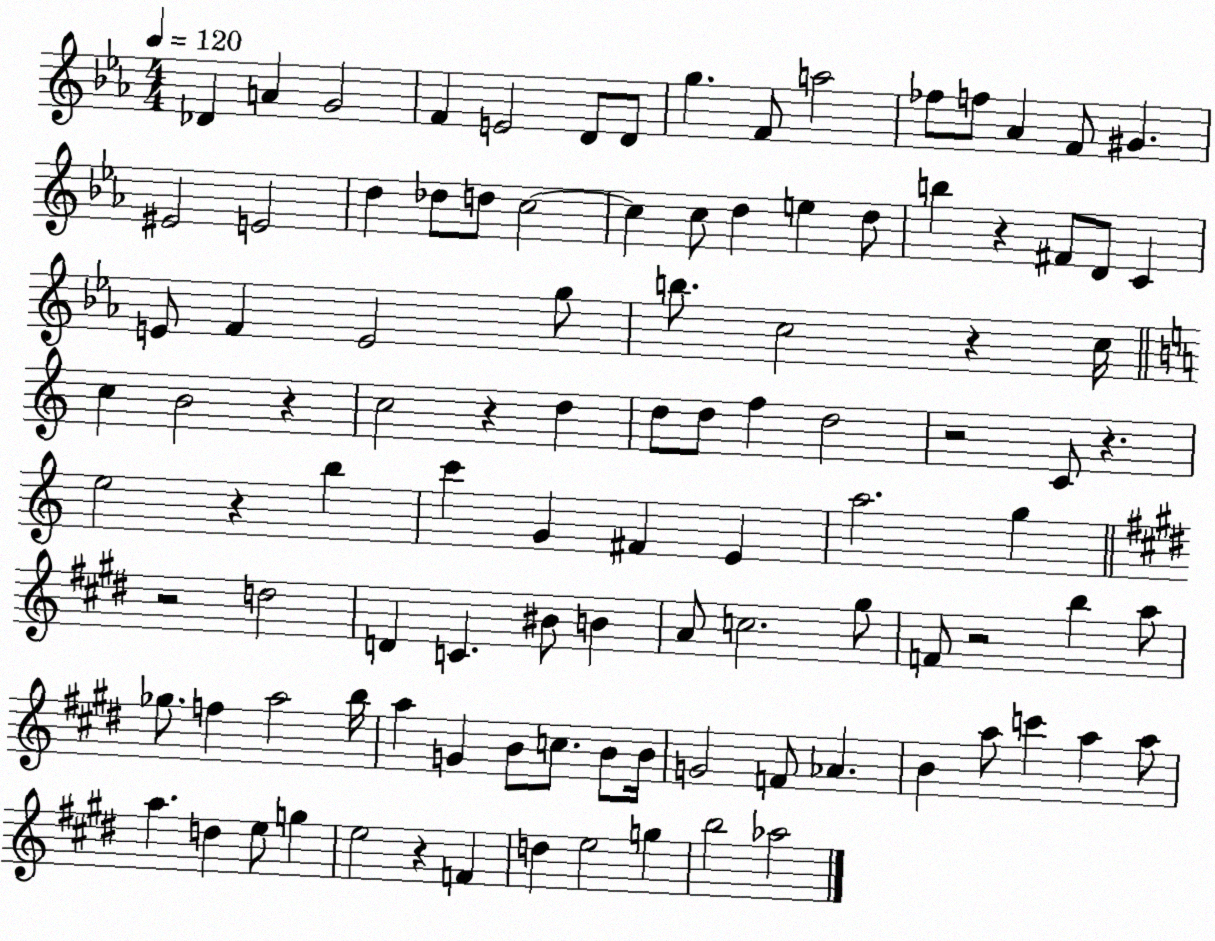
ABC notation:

X:1
T:
M:4/4
L:1/8
Q:1/4=120
K:Eb
_D2 =A2 G4 | F2 =E4 D D | g3 F =a4 | _f =f A2 =F ^G3 |
^E4 =E4 | d2 _d =d c4- | c2 c d2 =e2 d | =b2 z2 ^F D C2 |
=E F2 =E4 g | =b3/2 c4 z2 c/2 ||
K:Am
c2 B4 z2 | c4 z2 d2 | d d f2 d4 | z4 C z3 |
e4 z2 b2 | c'2 G2 ^F2 E2 | a6 g2 ||
K:E
z4 =d4 | =D2 =C3 ^B =B2 | A =c6 g | =F z4 b2 a |
_g3/2 =f2 a4 b/2 | a2 =G2 B =c3/2 B B/2 | =G4 =F _A3 | B2 a =c'2 a2 a |
a3 =d2 e =g2 | e4 z2 =F2 | =d2 e4 =g2 | b4 _a4 |]